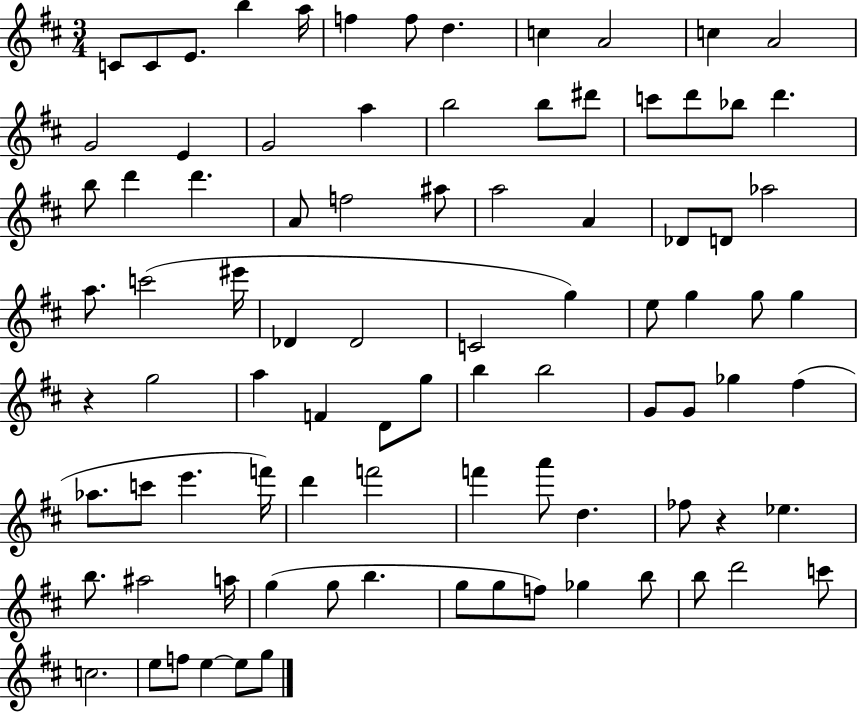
X:1
T:
M:3/4
L:1/8
K:D
=C =C E3/2 b2 a/2 | =f2 =f d3 | =c2 A4 | =c2 A4 |
G4 E2 | G4 a2 | b4 b ^d' | =c' d' _b d'3 |
b d'2 d'3 | A =f4 ^a | a4 A2 | _D =D _a4 |
a3/2 (=c'4 ^e'/2 | _D2 _D4 | =C4 g2) | e g2 g g2 |
z2 g4 | a2 =F2 D g | b2 b4 | G G _g2 (f2 |
_a3/2 =c' e'3 =f'/2) | d'2 =f'4 | =f'2 a' d3 | _f z2 _e3 |
b3/2 ^a4 =a/2 | (g2 g b3 | g g =f) _g2 b | b d'4 =c' |
=c6 | e =f e2- e g |]